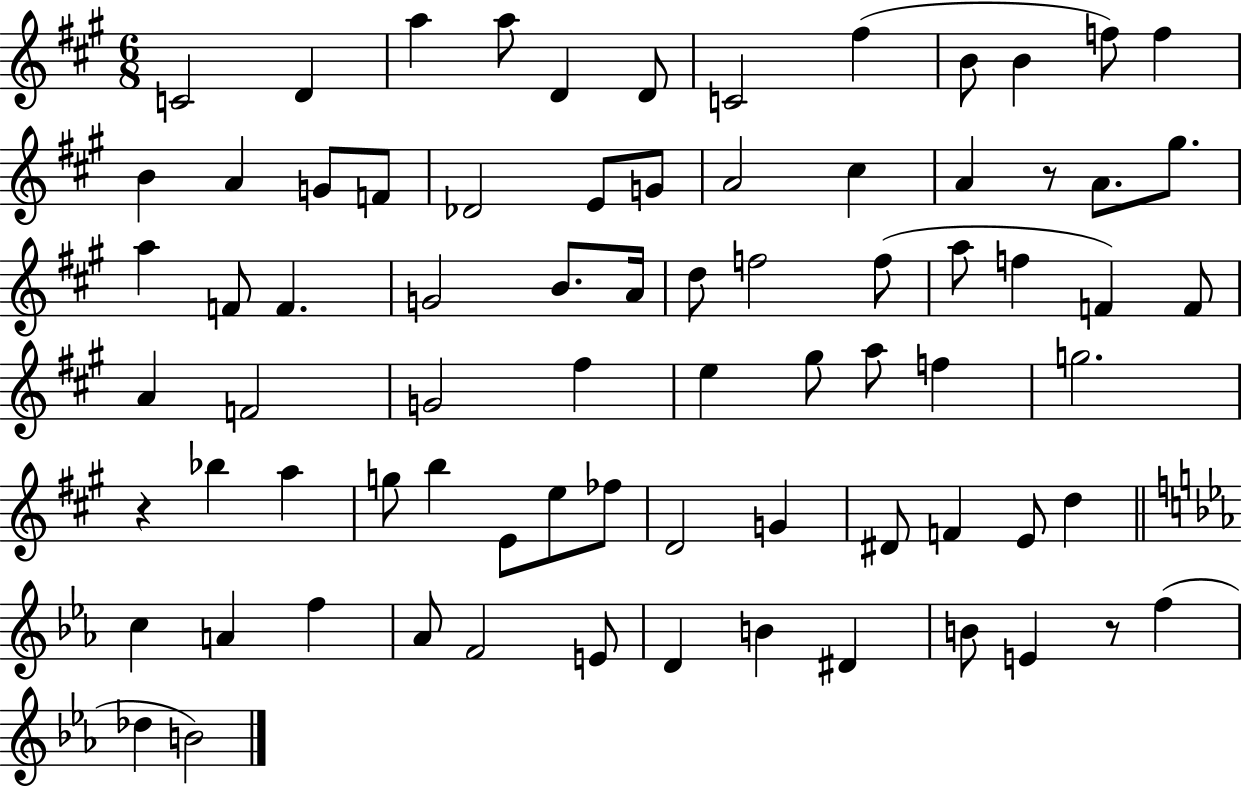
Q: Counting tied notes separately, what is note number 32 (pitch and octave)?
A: F5